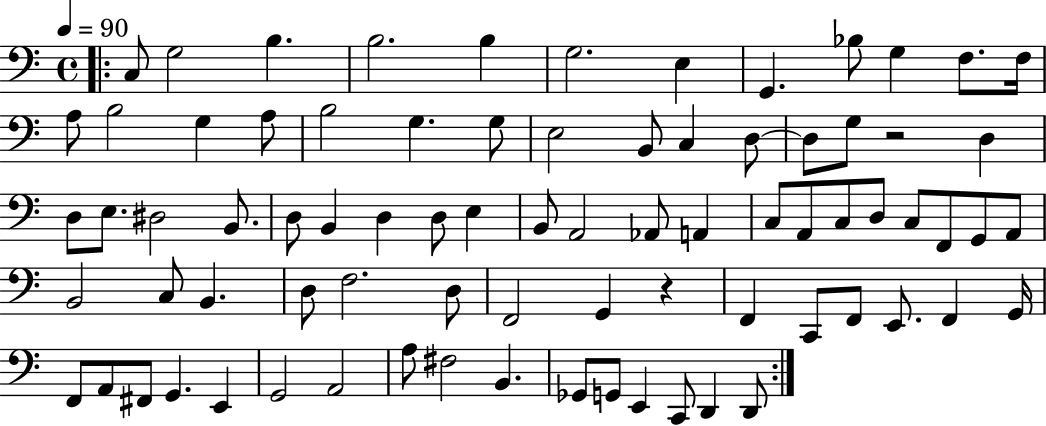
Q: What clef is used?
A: bass